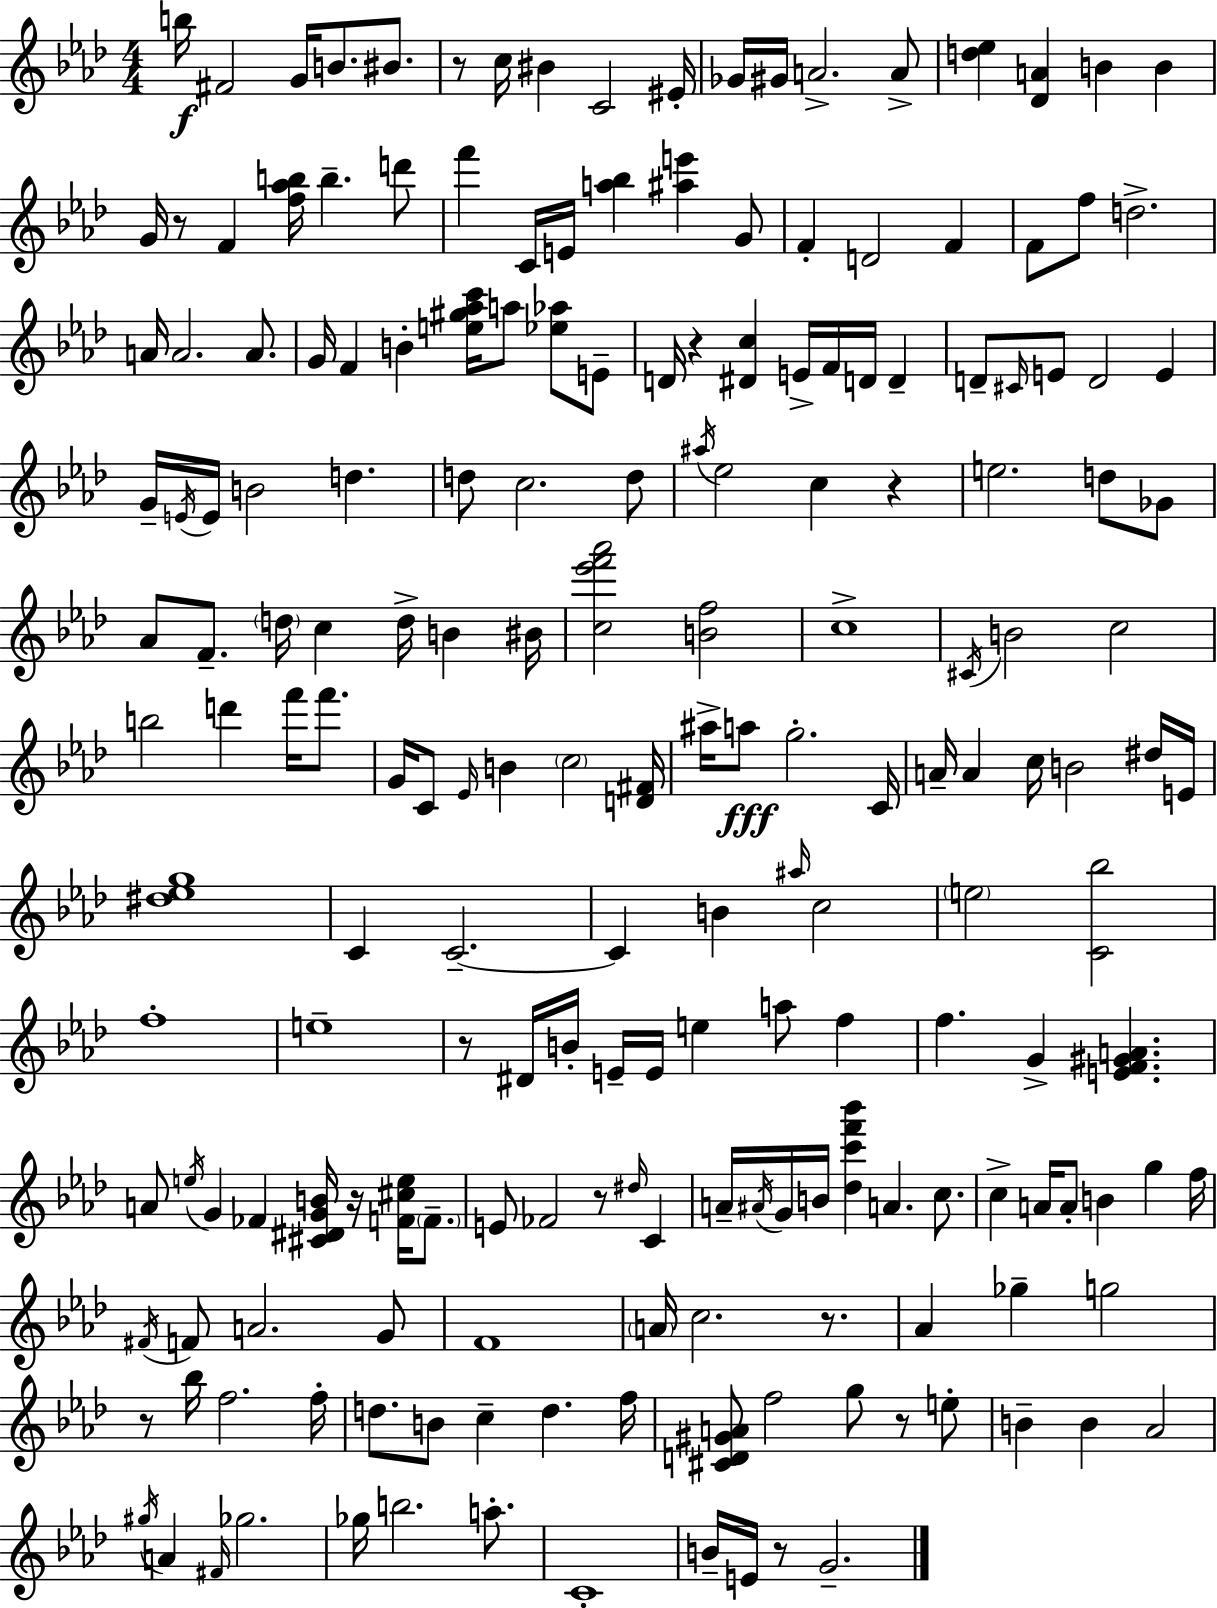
X:1
T:
M:4/4
L:1/8
K:Fm
!f!=b/2 ^F4 G/2 =B3/2 ^B3/2 | z c/2 ^B2 C4 .^E/2 | _G/2 ^G/2 !accent!=A6 !accent!=A | [=de]2 [_D=A]2 =B2 =B2 |
G/2 z F2 [fa=b]/2 !tenuto!=b3 =d' | f'2 C/2 =E/2 [=ab]2 [^a=e']2 G | .F2 =D4 F2 | F f !accent!=d6 |
=A/2 =A6 =A3/2 | G/2 F2 .=B2 [=e^gac']/2 =a [_e_a] !tenuto!=E | =D/2 z2 [^Dc]2 !accent!=E/2 F/2 =D/2 !tenuto!=D2 | !tenuto!=D {^C/2} =E =D4 =E2 |
!tenuto!G/2 {/=E/2} =E/2 =B4 =d3 | =d c6 =d | {/^a/2} e4 c2 z2 | =e6 =d _G |
A !tenuto!F3/2 =d/2 c2 !accent!=d/2 =B2 ^B/2 | [ce'f'a']4 [=Bf]4 | !accent!c8 | {/^C/2} =B4 =c4 |
=b4 =d'2 f'/2 f'3/2 | G/2 C {E/2} =B2 c4 [=D^F]/2 | !accent!^a/2 !fff!=a .g6 C/2 | !tenuto!=A/2 =A2 c/2 =B4 ^d/2 =E/2 |
[^deg]8 | C2 !tenuto!C6- | C2 =B2 {^a/2} c4 | =e4 [Cb]4 |
.f8 | !tenuto!=e8 | z ^D/2 .=B/2 !tenuto!=E/2 =E/2 =e2 =a f2 | f3 !accent!G2 [=EF^G=A]3 |
=A {/=e/2} G2 _F2 [^C^DG=B]/2 z/2 [=F^c=e]/2 !tenuto!=F3/2 | =E _F4 z {^d/2} C2 | !tenuto!=A/2 {/^A/2} G/2 =B/2 [dc'f'_b']2 =A3 c3/2 | !accent!c2 =A/2 .=A =B2 g2 f/2 |
{/^F/2} =F =A6 G | F8 | =A/2 c6 z3/2 | A2 !tenuto!_g2 =g4 |
z b/2 f6 .f/2 | =d3/2 =B !tenuto!c2 =d3 f/2 | [^C=D^G=A] f4 =g z .=e | !tenuto!=B2 =B2 A4 |
{/^g/2} =A2 {^F/2} _g6 | _g/2 =b6 .=a3/2 | .C8 | !tenuto!=B/2 =E/2 z !tenuto!G6 |]